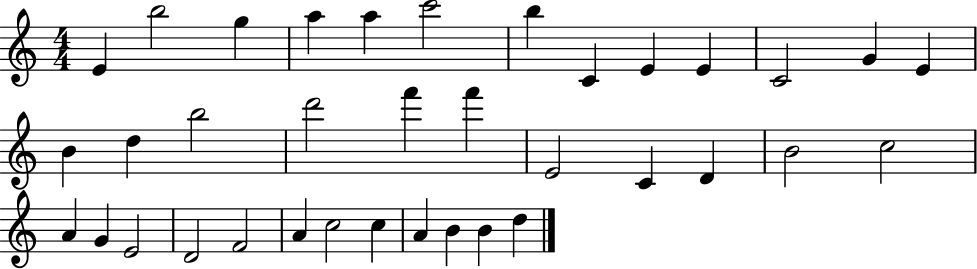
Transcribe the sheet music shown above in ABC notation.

X:1
T:
M:4/4
L:1/8
K:C
E2 b4 g2 | a2 a2 c'4 | b2 C2 E2 E2 | C4 G2 E2 |
B2 d2 b4 | d'4 f'2 f'2 | E4 C2 D2 | B4 c4 |
A2 G2 E4 | D4 F4 | A2 c4 c2 | A2 B2 B2 d2 |]